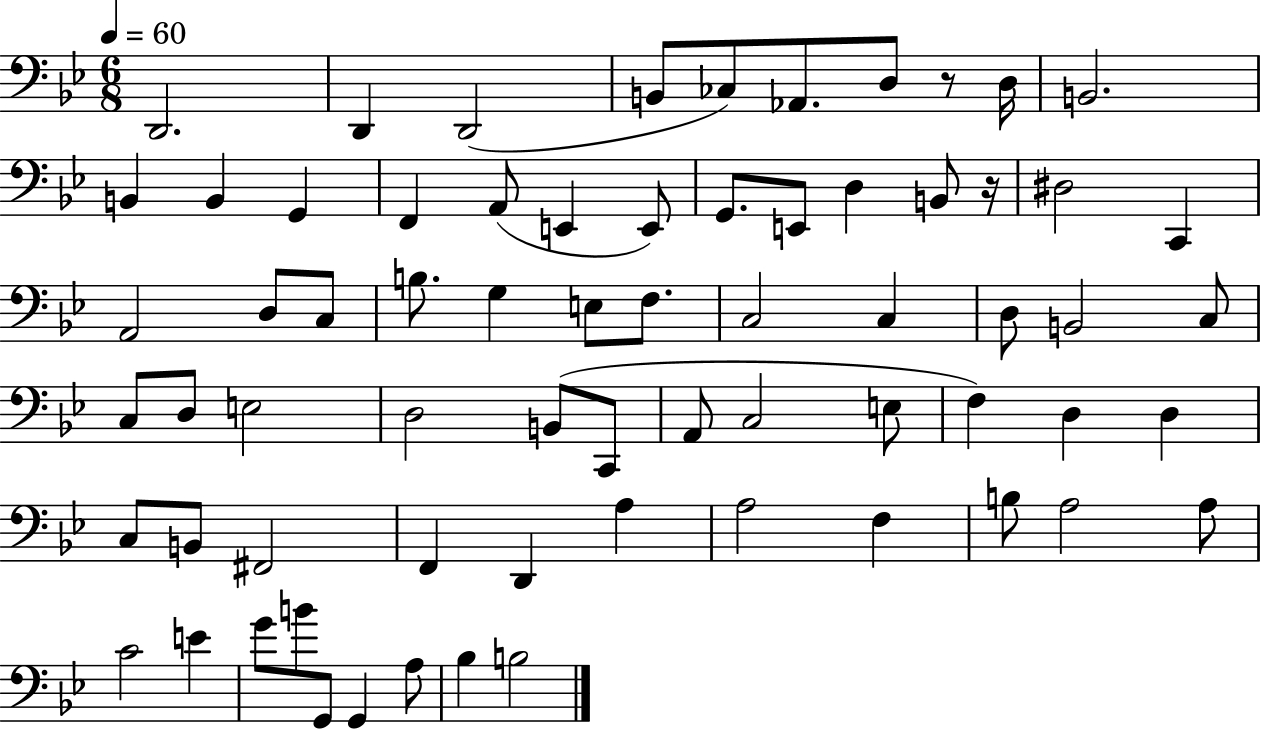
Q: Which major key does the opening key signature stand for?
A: Bb major